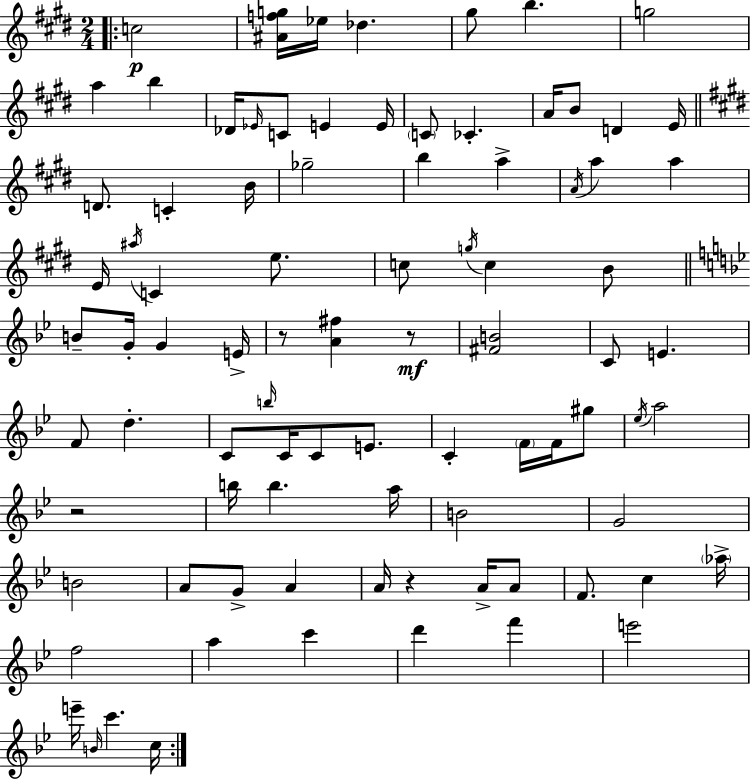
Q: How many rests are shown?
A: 4